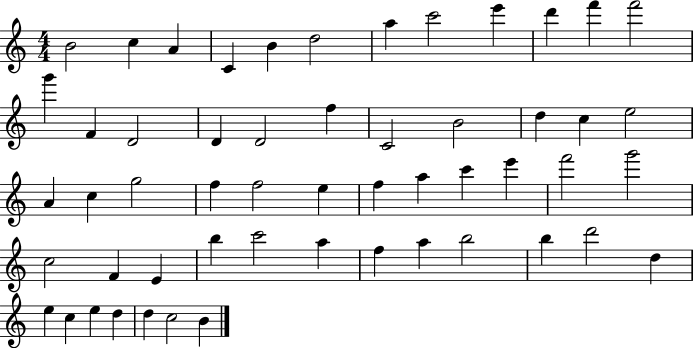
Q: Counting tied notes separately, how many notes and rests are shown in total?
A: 54